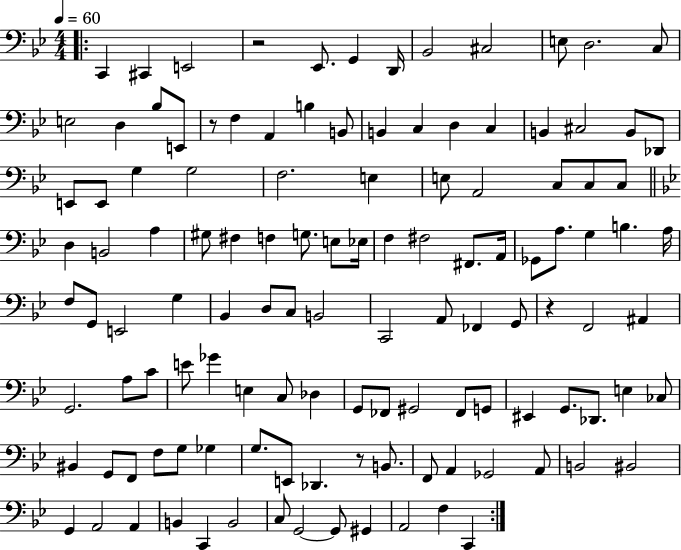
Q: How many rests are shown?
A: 4